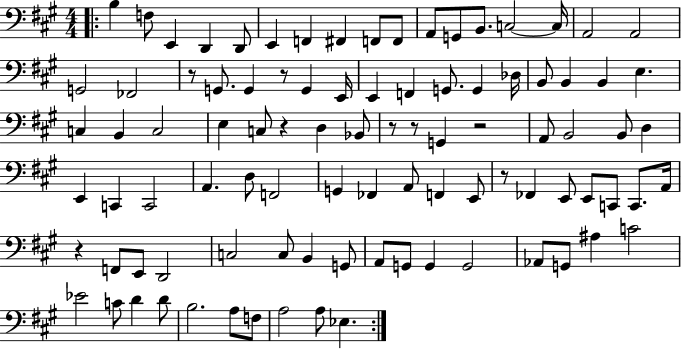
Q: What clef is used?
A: bass